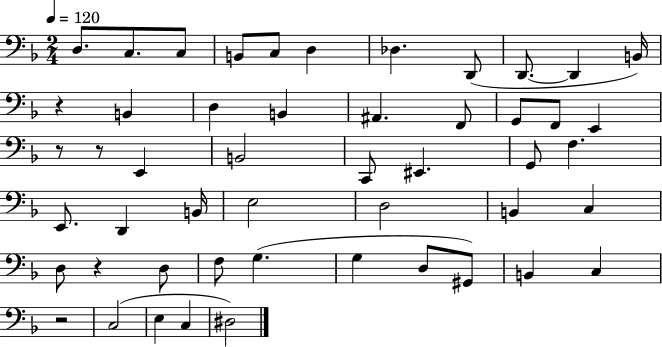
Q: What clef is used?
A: bass